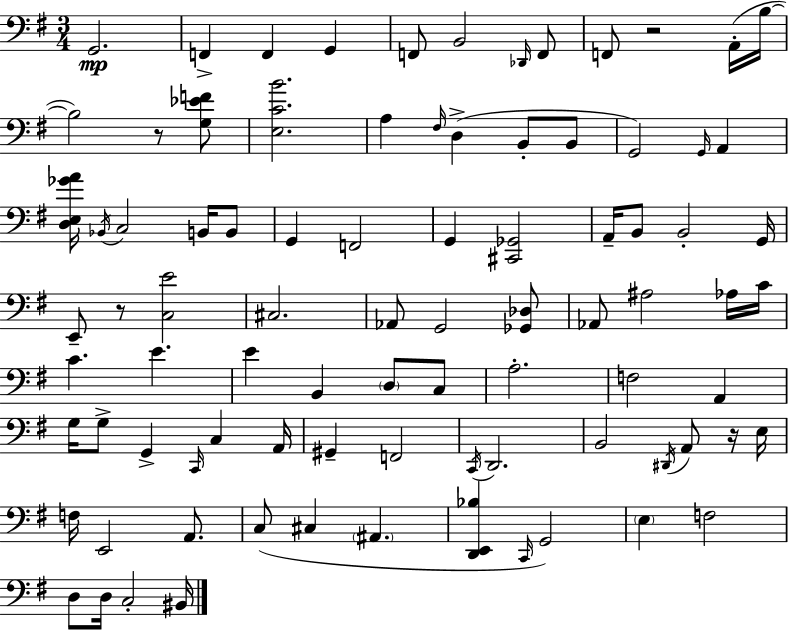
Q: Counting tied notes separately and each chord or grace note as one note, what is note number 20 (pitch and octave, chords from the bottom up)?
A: G2